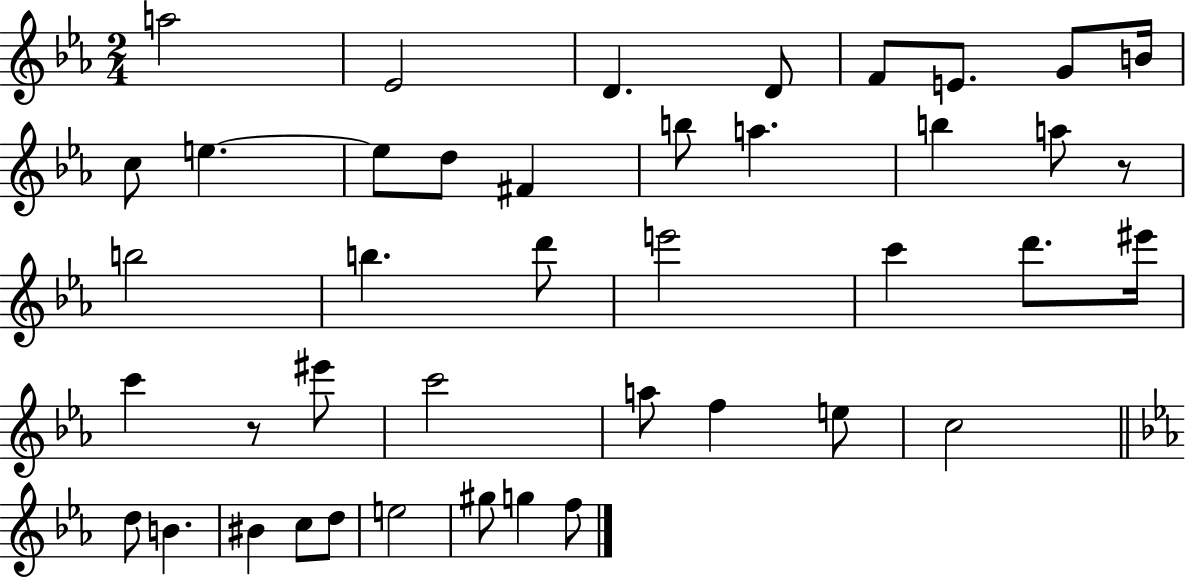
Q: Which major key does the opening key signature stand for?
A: Eb major